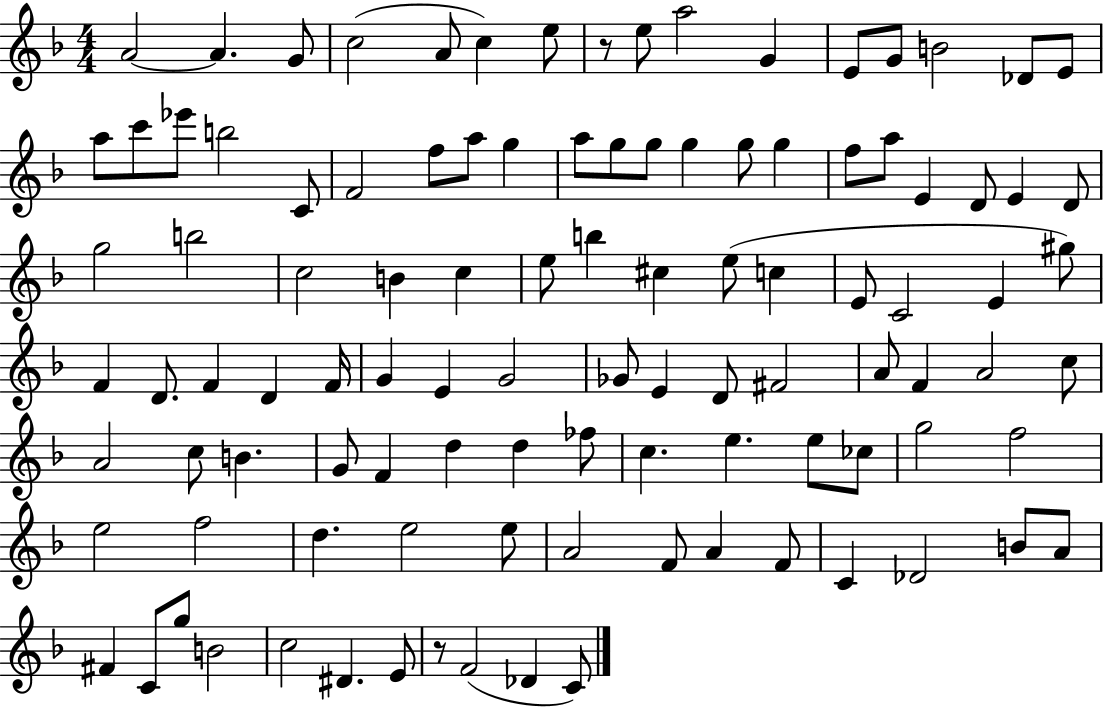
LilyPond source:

{
  \clef treble
  \numericTimeSignature
  \time 4/4
  \key f \major
  a'2~ a'4. g'8 | c''2( a'8 c''4) e''8 | r8 e''8 a''2 g'4 | e'8 g'8 b'2 des'8 e'8 | \break a''8 c'''8 ees'''8 b''2 c'8 | f'2 f''8 a''8 g''4 | a''8 g''8 g''8 g''4 g''8 g''4 | f''8 a''8 e'4 d'8 e'4 d'8 | \break g''2 b''2 | c''2 b'4 c''4 | e''8 b''4 cis''4 e''8( c''4 | e'8 c'2 e'4 gis''8) | \break f'4 d'8. f'4 d'4 f'16 | g'4 e'4 g'2 | ges'8 e'4 d'8 fis'2 | a'8 f'4 a'2 c''8 | \break a'2 c''8 b'4. | g'8 f'4 d''4 d''4 fes''8 | c''4. e''4. e''8 ces''8 | g''2 f''2 | \break e''2 f''2 | d''4. e''2 e''8 | a'2 f'8 a'4 f'8 | c'4 des'2 b'8 a'8 | \break fis'4 c'8 g''8 b'2 | c''2 dis'4. e'8 | r8 f'2( des'4 c'8) | \bar "|."
}